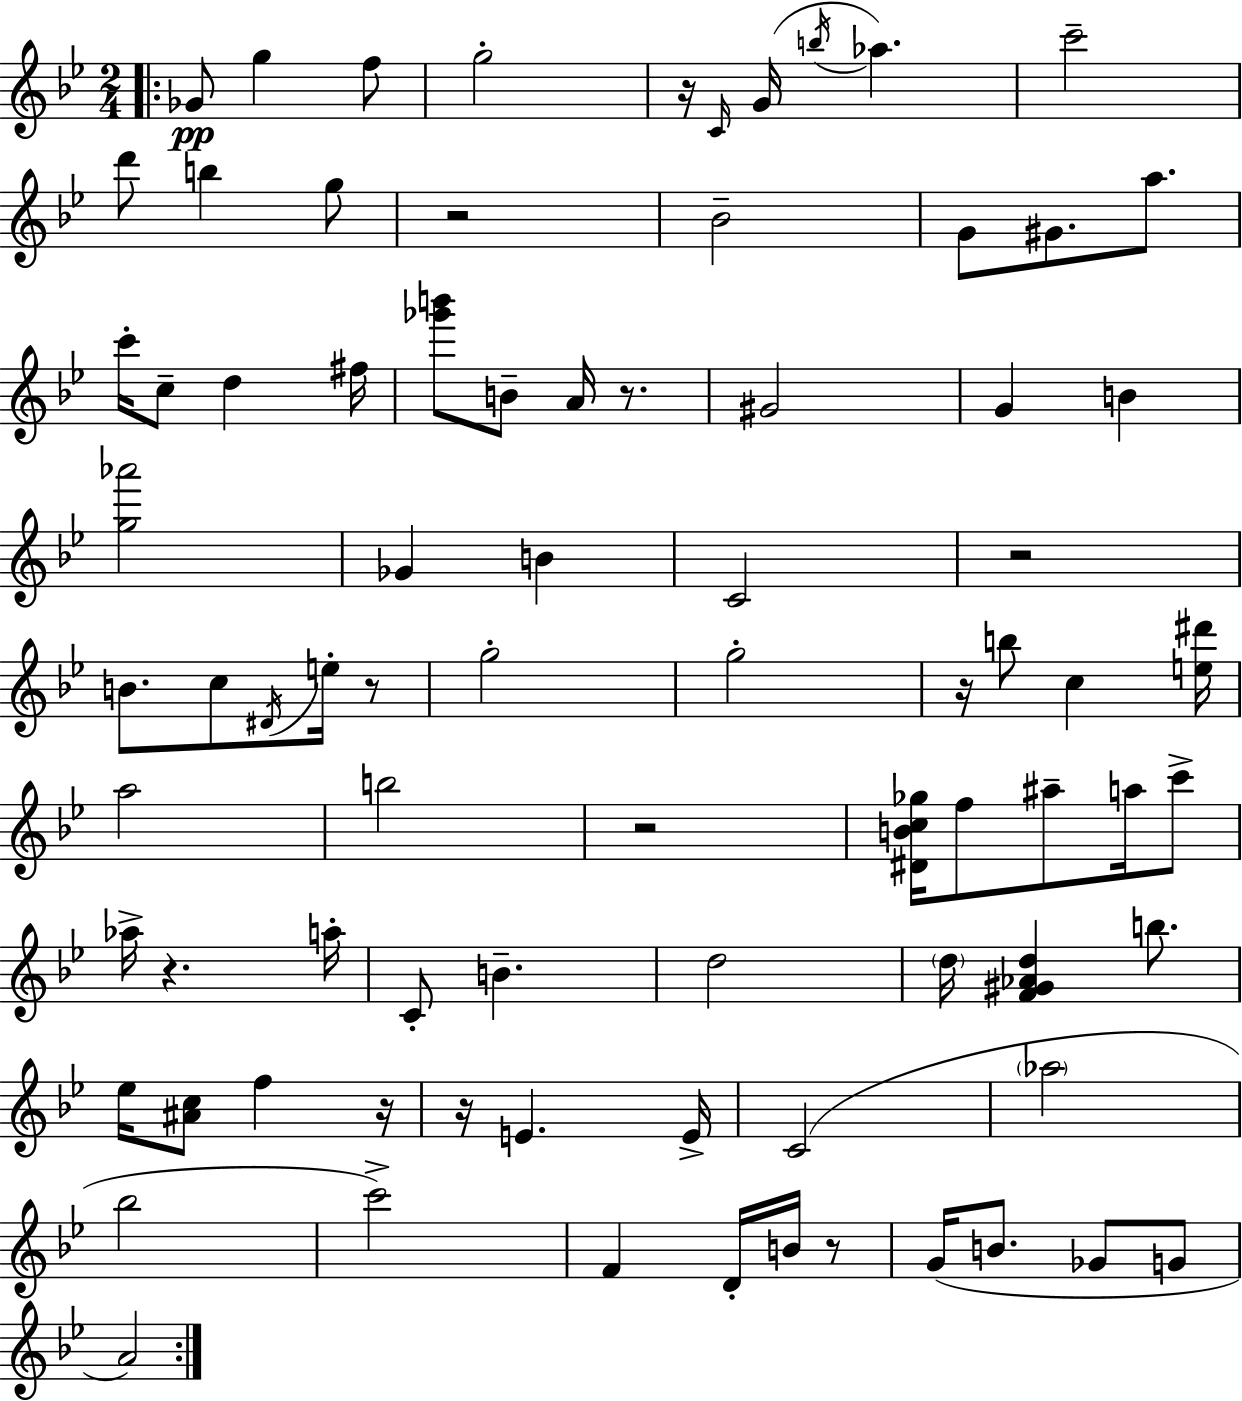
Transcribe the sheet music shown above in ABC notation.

X:1
T:
M:2/4
L:1/8
K:Gm
|: !pp!_G =g2 f | .g4 | z/2 {C/2} (G/2 {/=b/2} _a3) | !tenuto!c'4 |
d' =b2 g | z4 | !tenuto!B4 | G ^G3/2 a3/2 |
.c'/2 !tenuto!c d2 ^f/2 | [_g'=b'] !tenuto!=B A/2 z3/2 | ^G4 | G2 =B2 |
[g_a']4 | _G2 =B2 | C4 | z4 |
=B3/2 c {/^D/2} .=e/2 z | .g4 | .g4 | z/2 =b c2 [=e^d']/2 |
a4 | =b4 | z4 | [^D=Bc_g]/2 f !tenuto!^a =a/2 !accent!c' |
!accent!_a/2 z3 .=a/2 | .C !tenuto!=B3 | d4 | d/2 [F^G_Ad]2 =b3/2 |
e/2 [^Ac] f2 z/2 | z/2 =E3 !accent!=E/2 | (C4 | _a4 |
b4 | !accent!c'4) | F2 .D/2 =B/2 z | (G/2 =B3/2 _G =G |
A4) :|